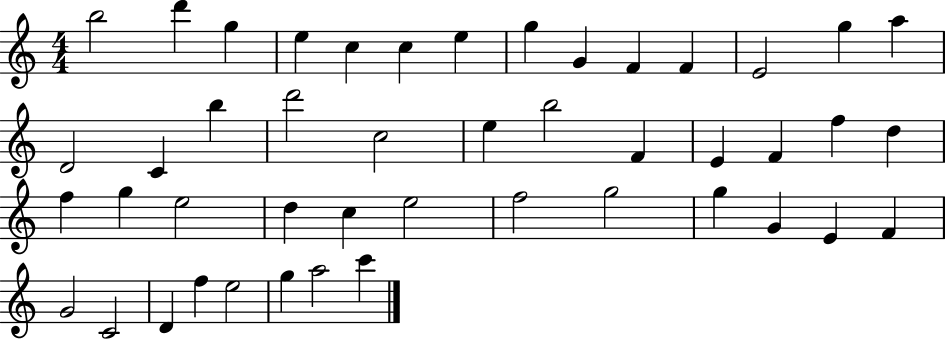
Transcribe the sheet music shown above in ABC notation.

X:1
T:
M:4/4
L:1/8
K:C
b4 d'2 g2 | e2 c2 c2 e2 | g2 G2 F2 F2 | E4 g2 a2 |
D4 C2 b2 | d'4 c4 | e2 b4 F2 | E2 F2 f2 d2 |
f2 g2 e4 | d2 c2 e4 | f4 g4 | g2 G2 E2 F2 |
G4 C4 | D2 f2 e4 | g2 a4 c'2 |]